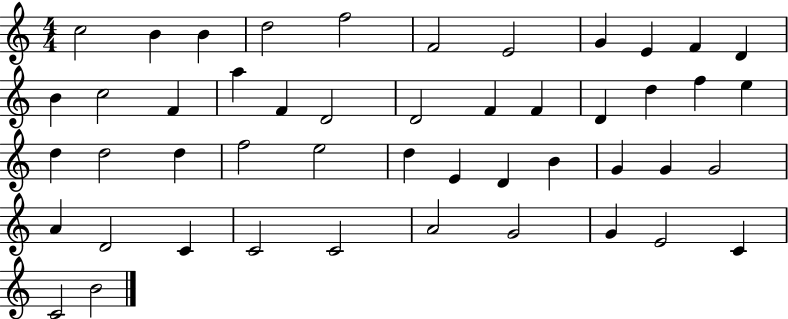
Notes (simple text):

C5/h B4/q B4/q D5/h F5/h F4/h E4/h G4/q E4/q F4/q D4/q B4/q C5/h F4/q A5/q F4/q D4/h D4/h F4/q F4/q D4/q D5/q F5/q E5/q D5/q D5/h D5/q F5/h E5/h D5/q E4/q D4/q B4/q G4/q G4/q G4/h A4/q D4/h C4/q C4/h C4/h A4/h G4/h G4/q E4/h C4/q C4/h B4/h